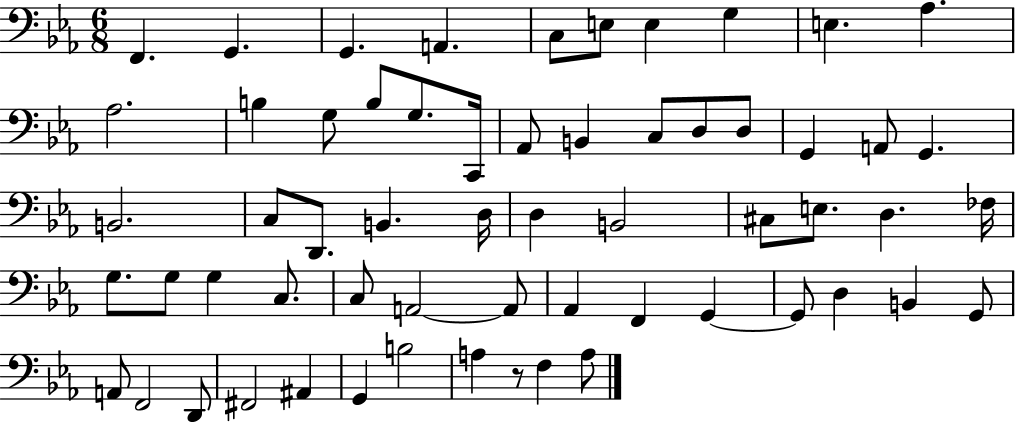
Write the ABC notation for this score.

X:1
T:
M:6/8
L:1/8
K:Eb clef=bass
F,,3 G,,3 | G,,3 =A,,3 | C, =E, =E,2 G,2 | =E,3 A,3 |
A,6 | =B,2 G, =B, G,3/2 C,,/2 | A,, =B,,2 C, D, D, | G,,2 =A,, G,,3 |
=B,,6 | C, D,,3/2 =B,,3 D,/2 | D,2 =B,,4 | ^C, =E,3/2 D,3 _F,/2 |
G,3/2 G, G,2 C,3/2 | C, =A,,4- =A,, | A,,2 F,,2 G,,2- | G,, D,2 =B,,2 G,, |
=A,, F,,4 D,, | ^F,,4 ^A,,2 | G,,2 =B,4 | =A,2 z F,2 =A, |]